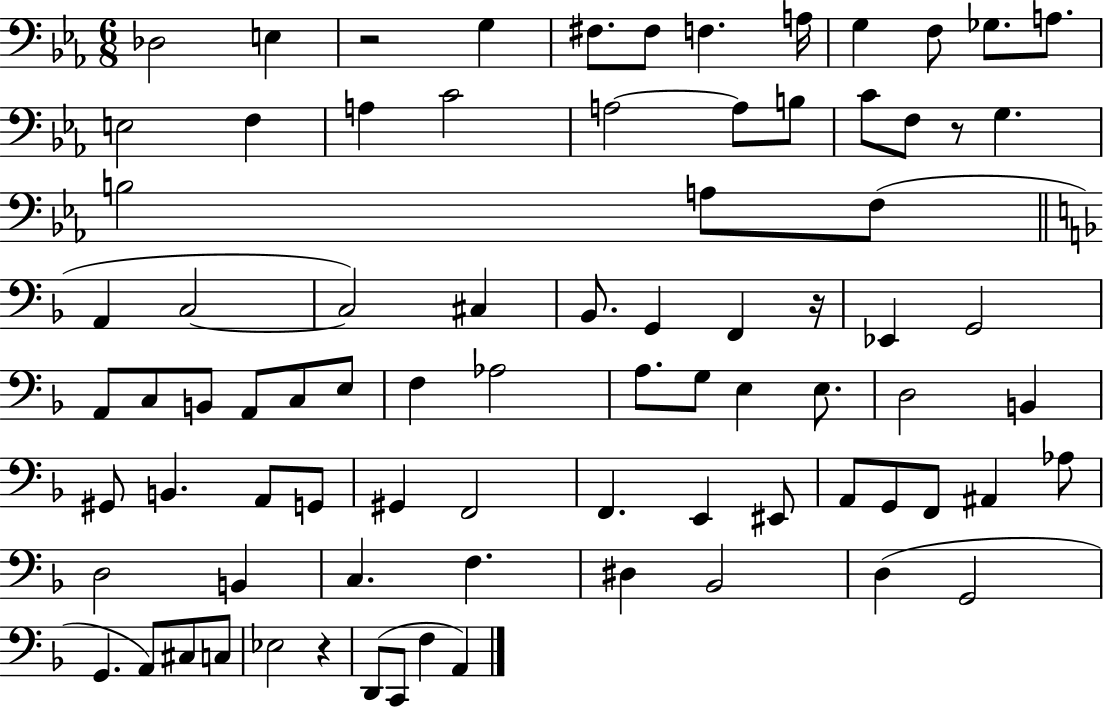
{
  \clef bass
  \numericTimeSignature
  \time 6/8
  \key ees \major
  des2 e4 | r2 g4 | fis8. fis8 f4. a16 | g4 f8 ges8. a8. | \break e2 f4 | a4 c'2 | a2~ a8 b8 | c'8 f8 r8 g4. | \break b2 a8 f8( | \bar "||" \break \key d \minor a,4 c2~ | c2) cis4 | bes,8. g,4 f,4 r16 | ees,4 g,2 | \break a,8 c8 b,8 a,8 c8 e8 | f4 aes2 | a8. g8 e4 e8. | d2 b,4 | \break gis,8 b,4. a,8 g,8 | gis,4 f,2 | f,4. e,4 eis,8 | a,8 g,8 f,8 ais,4 aes8 | \break d2 b,4 | c4. f4. | dis4 bes,2 | d4( g,2 | \break g,4. a,8) cis8 c8 | ees2 r4 | d,8( c,8 f4 a,4) | \bar "|."
}